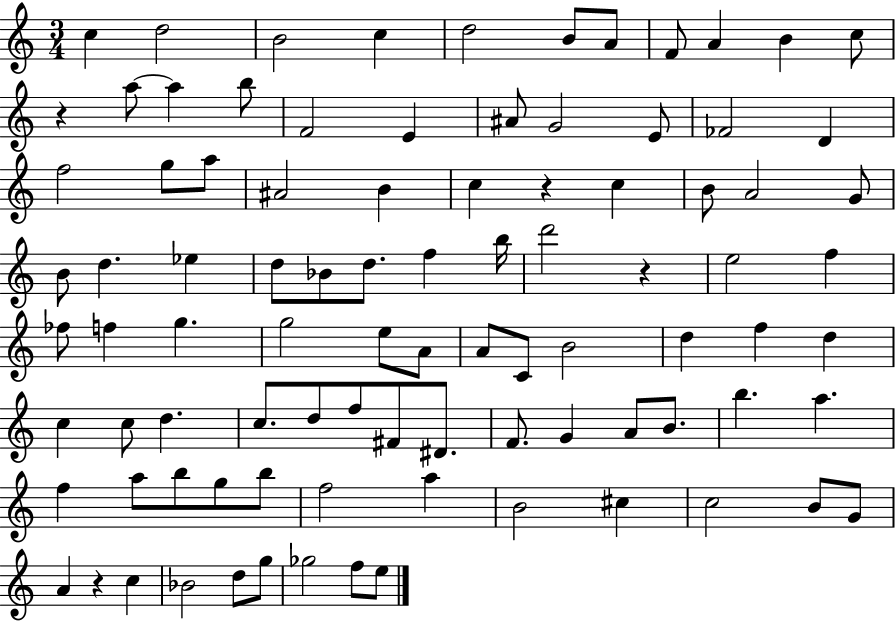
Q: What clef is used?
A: treble